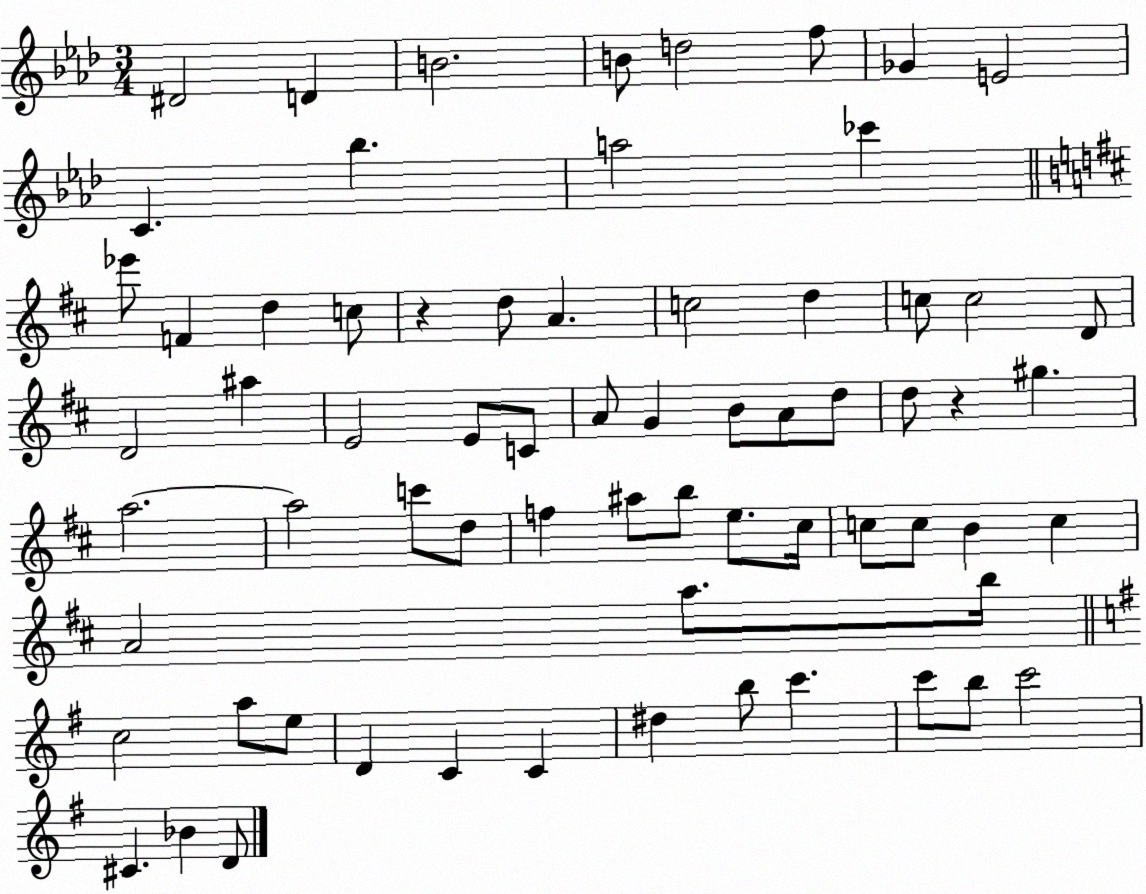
X:1
T:
M:3/4
L:1/8
K:Ab
^D4 =D2 | =B6 | =B =d4 f | _G2 =E4 |
C3 b3 | =a4 _c'2 ||
K:D
_e' =F2 d2 =c | z2 d A3 | =c4 d2 | =c =c4 D |
D4 ^a2 | E4 E =C | A G2 B A d | d z2 ^g3 |
a6- | a4 =c' d | =f2 ^a b e3/2 c/2 | =c =c B2 =c2 |
A4 a3/2 b/2 ||
K:Em
c4 a e | D2 C2 C2 | ^d2 b c'3 | c' b c'4 |
^C3 _B2 D |]